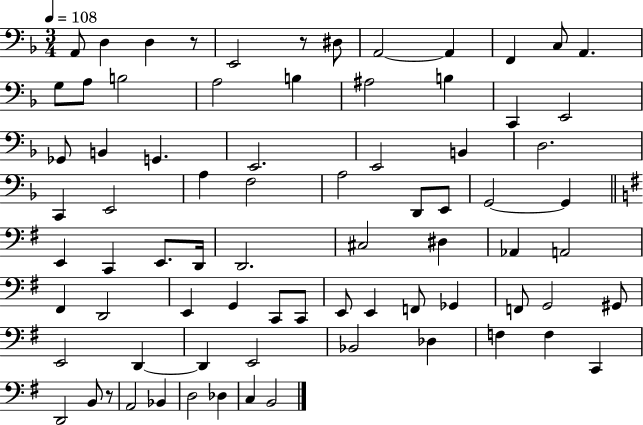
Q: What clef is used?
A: bass